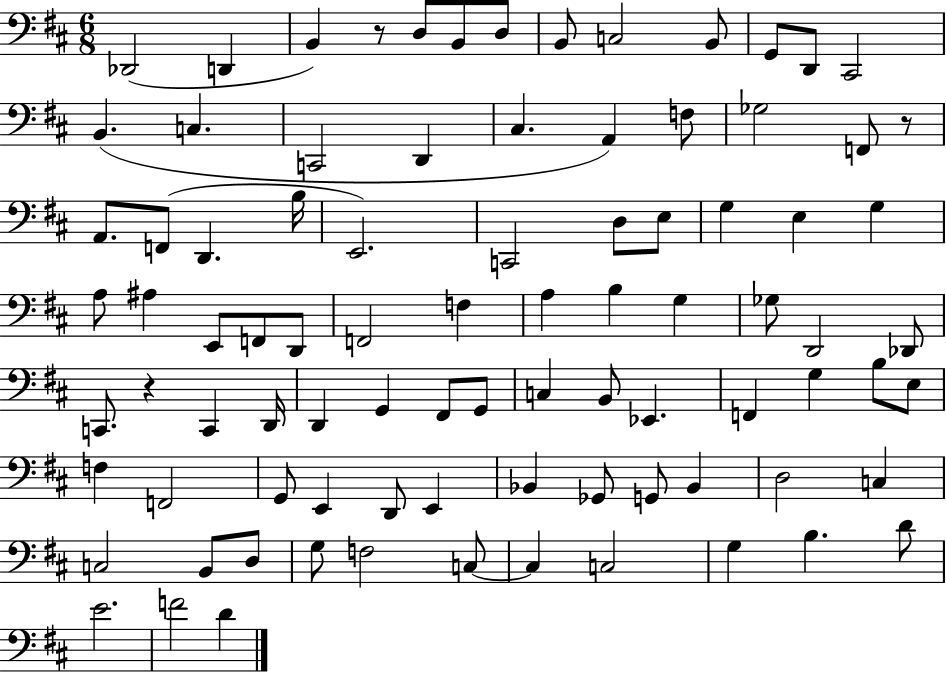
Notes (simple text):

Db2/h D2/q B2/q R/e D3/e B2/e D3/e B2/e C3/h B2/e G2/e D2/e C#2/h B2/q. C3/q. C2/h D2/q C#3/q. A2/q F3/e Gb3/h F2/e R/e A2/e. F2/e D2/q. B3/s E2/h. C2/h D3/e E3/e G3/q E3/q G3/q A3/e A#3/q E2/e F2/e D2/e F2/h F3/q A3/q B3/q G3/q Gb3/e D2/h Db2/e C2/e. R/q C2/q D2/s D2/q G2/q F#2/e G2/e C3/q B2/e Eb2/q. F2/q G3/q B3/e E3/e F3/q F2/h G2/e E2/q D2/e E2/q Bb2/q Gb2/e G2/e Bb2/q D3/h C3/q C3/h B2/e D3/e G3/e F3/h C3/e C3/q C3/h G3/q B3/q. D4/e E4/h. F4/h D4/q